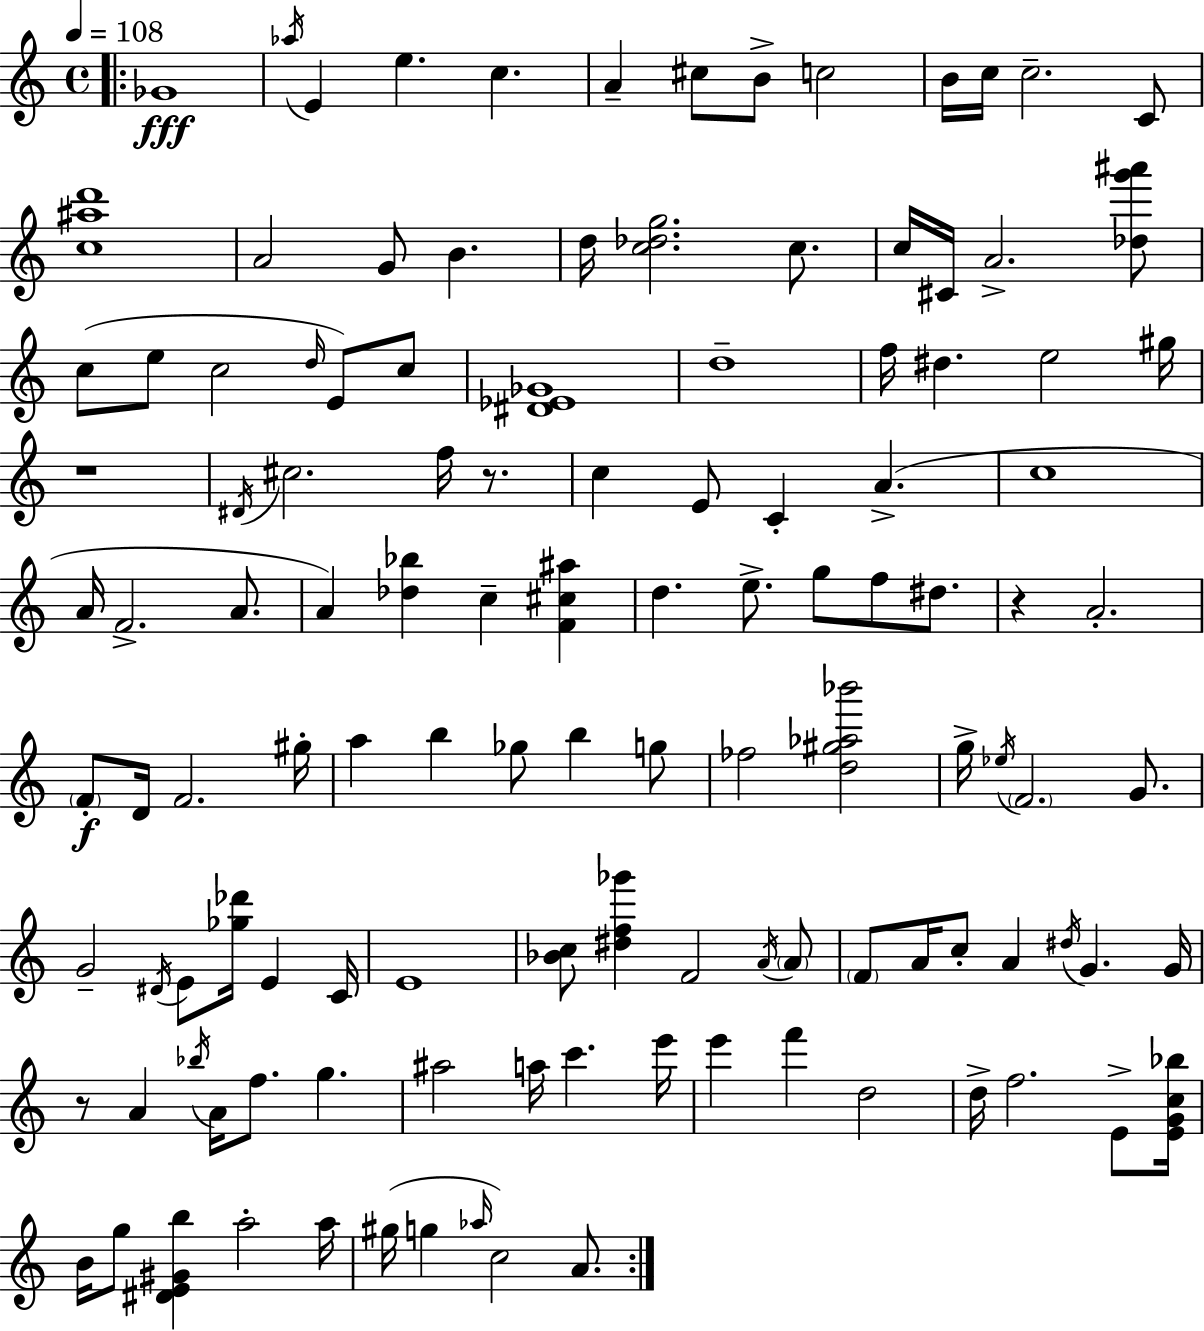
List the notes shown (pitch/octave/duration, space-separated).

Gb4/w {Ab5/s} E4/q E5/q. C5/q. A4/q C#5/e B4/e C5/h B4/s C5/s C5/h. C4/e [C5,A#5,D6]/w A4/h G4/e B4/q. D5/s [C5,Db5,G5]/h. C5/e. C5/s C#4/s A4/h. [Db5,G6,A#6]/e C5/e E5/e C5/h {D5/s} E4/e C5/e [D#4,Eb4,Gb4]/w D5/w F5/s D#5/q. E5/h G#5/s R/w {D#4/s} C#5/h. F5/s R/e. C5/q E4/e C4/q A4/q. C5/w A4/s F4/h. A4/e. A4/q [Db5,Bb5]/q C5/q [F4,C#5,A#5]/q D5/q. E5/e. G5/e F5/e D#5/e. R/q A4/h. F4/e D4/s F4/h. G#5/s A5/q B5/q Gb5/e B5/q G5/e Fb5/h [D5,G#5,Ab5,Bb6]/h G5/s {Eb5/s} F4/h. G4/e. G4/h {D#4/s} E4/e [Gb5,Db6]/s E4/q C4/s E4/w [Bb4,C5]/e [D#5,F5,Gb6]/q F4/h {A4/s} A4/e F4/e A4/s C5/e A4/q {D#5/s} G4/q. G4/s R/e A4/q {Bb5/s} A4/s F5/e. G5/q. A#5/h A5/s C6/q. E6/s E6/q F6/q D5/h D5/s F5/h. E4/e [E4,G4,C5,Bb5]/s B4/s G5/e [D#4,E4,G#4,B5]/q A5/h A5/s G#5/s G5/q {Ab5/s} C5/h A4/e.